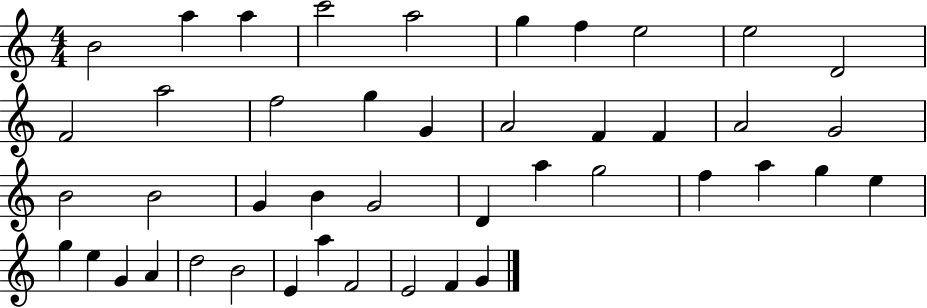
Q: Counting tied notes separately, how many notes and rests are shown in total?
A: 44